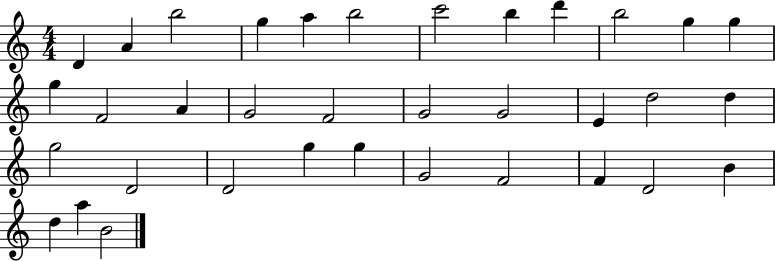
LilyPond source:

{
  \clef treble
  \numericTimeSignature
  \time 4/4
  \key c \major
  d'4 a'4 b''2 | g''4 a''4 b''2 | c'''2 b''4 d'''4 | b''2 g''4 g''4 | \break g''4 f'2 a'4 | g'2 f'2 | g'2 g'2 | e'4 d''2 d''4 | \break g''2 d'2 | d'2 g''4 g''4 | g'2 f'2 | f'4 d'2 b'4 | \break d''4 a''4 b'2 | \bar "|."
}